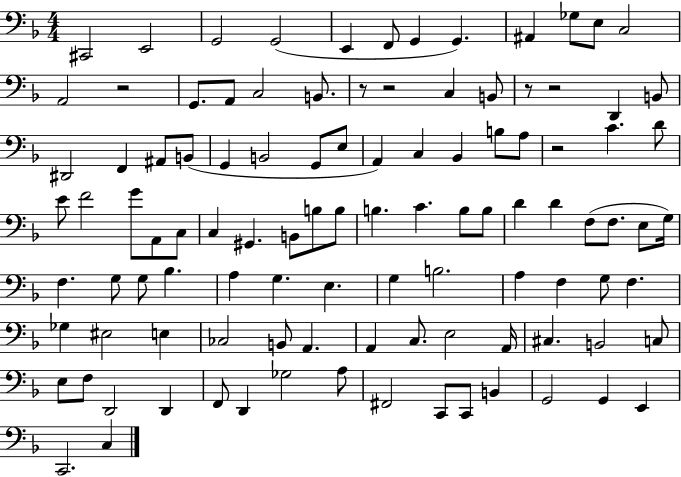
{
  \clef bass
  \numericTimeSignature
  \time 4/4
  \key f \major
  cis,2 e,2 | g,2 g,2( | e,4 f,8 g,4 g,4.) | ais,4 ges8 e8 c2 | \break a,2 r2 | g,8. a,8 c2 b,8. | r8 r2 c4 b,8 | r8 r2 d,4 b,8 | \break dis,2 f,4 ais,8 b,8( | g,4 b,2 g,8 e8 | a,4) c4 bes,4 b8 a8 | r2 c'4. d'8 | \break e'8 f'2 g'8 a,8 c8 | c4 gis,4. b,8 b8 b8 | b4. c'4. b8 b8 | d'4 d'4 f8( f8. e8 g16) | \break f4. g8 g8 bes4. | a4 g4. e4. | g4 b2. | a4 f4 g8 f4. | \break ges4 eis2 e4 | ces2 b,8 a,4. | a,4 c8. e2 a,16 | cis4. b,2 c8 | \break e8 f8 d,2 d,4 | f,8 d,4 ges2 a8 | fis,2 c,8 c,8 b,4 | g,2 g,4 e,4 | \break c,2. c4 | \bar "|."
}